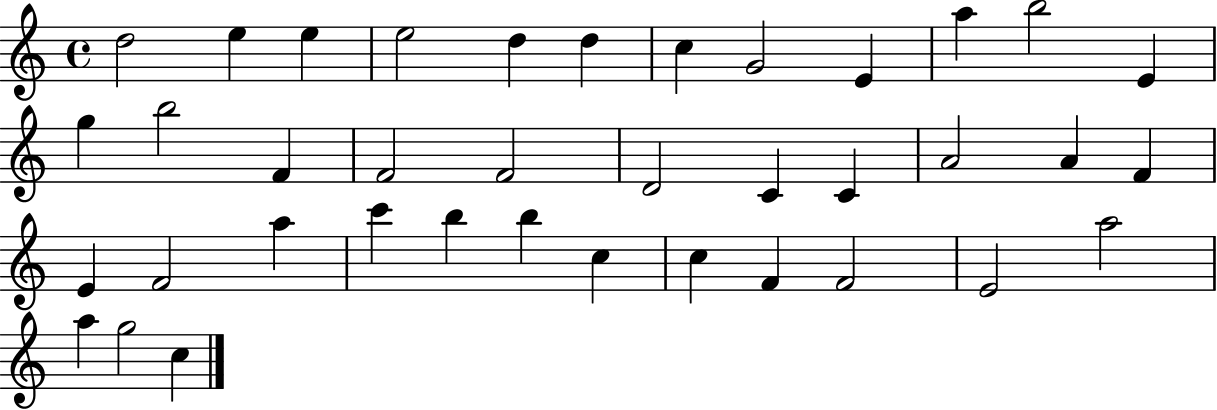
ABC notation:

X:1
T:
M:C
L:1/8
K:C
d4 e2 e2 | e4 d2 d2 | c2 G4 E2 | a2 b4 E2 |
g2 b4 F2 | F4 F4 | D4 C2 C2 | A4 A2 F2 |
E2 F4 a2 | c'2 b2 b2 c2 | c2 F2 F4 | E4 a4 |
a2 g4 c2 |]